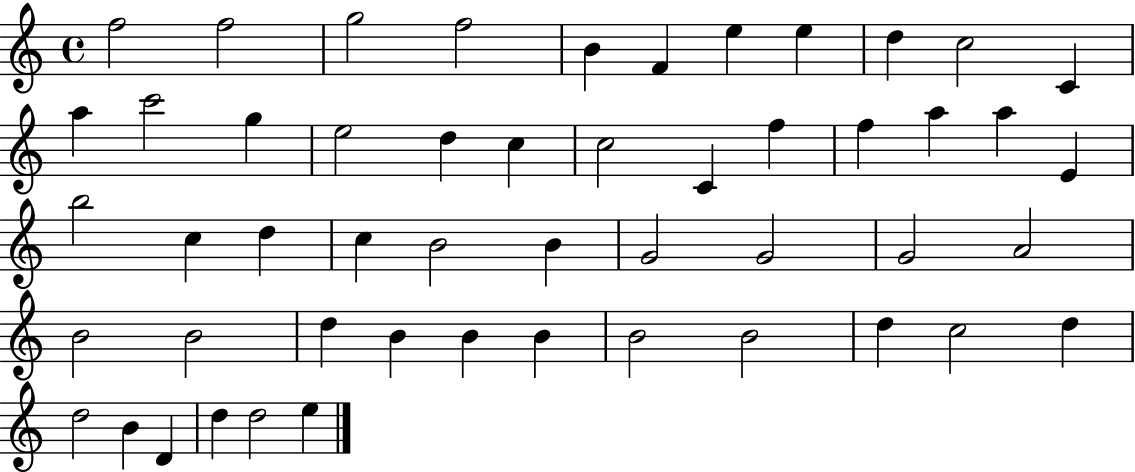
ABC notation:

X:1
T:
M:C
L:1/8
K:C
f4 f4 | g4 f4 | B2 F2 e2 e2 | d2 c4 C2 |
a2 c'4 g2 | e4 d2 c2 | c4 C2 f2 | f2 a2 a2 E2 |
b4 c2 d2 | c2 B4 B2 | G4 G4 | G4 A4 |
B4 B4 | d2 B2 B2 B2 | B4 B4 | d2 c4 d2 |
d4 B2 D2 | d2 d4 e2 |]